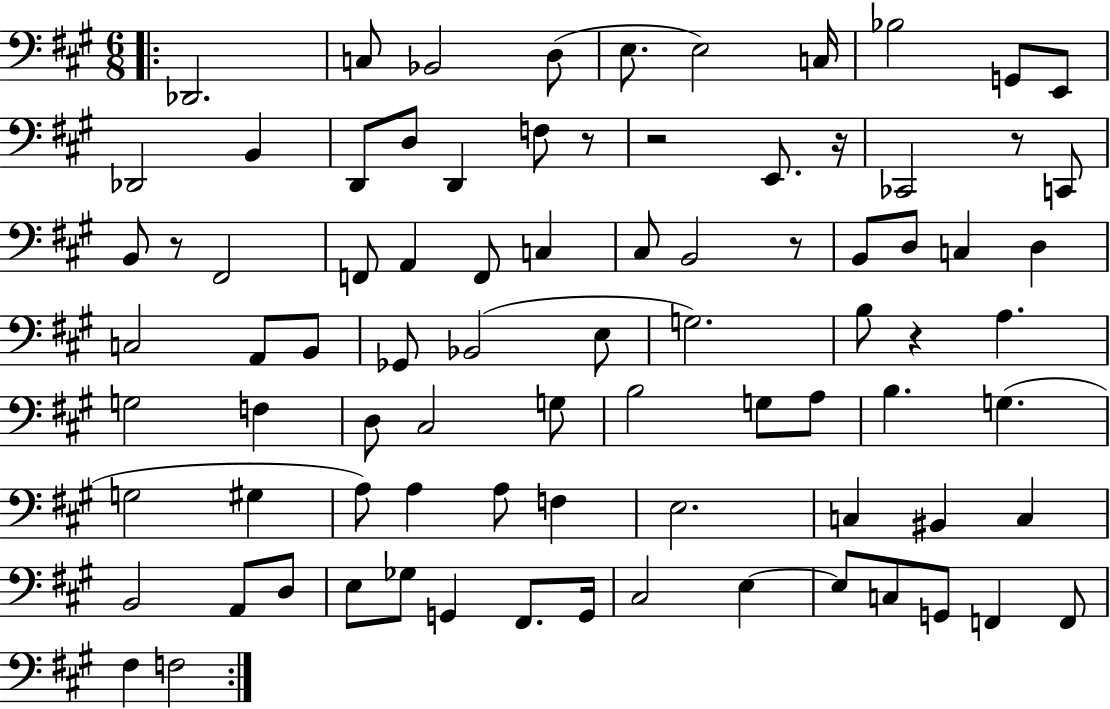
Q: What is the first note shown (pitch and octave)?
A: Db2